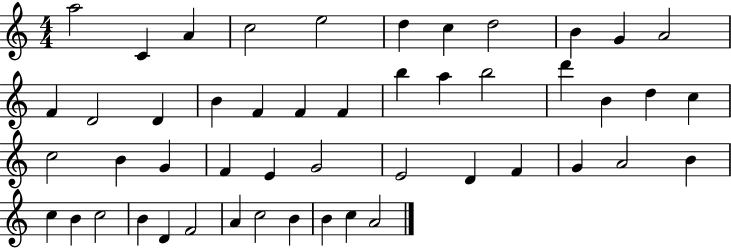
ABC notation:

X:1
T:
M:4/4
L:1/8
K:C
a4 C2 A2 | c4 e4 | d2 c2 d4 | B2 G2 A4 |
F2 D4 D2 | B2 F2 F2 F2 | b2 a2 b4 | d'2 B2 d2 c2 |
c4 B2 G2 | F2 E2 G4 | E4 D2 F2 | G2 A4 B2 |
c2 B2 c4 | B2 D2 F4 | A2 c4 B2 | B2 c2 A4 |]